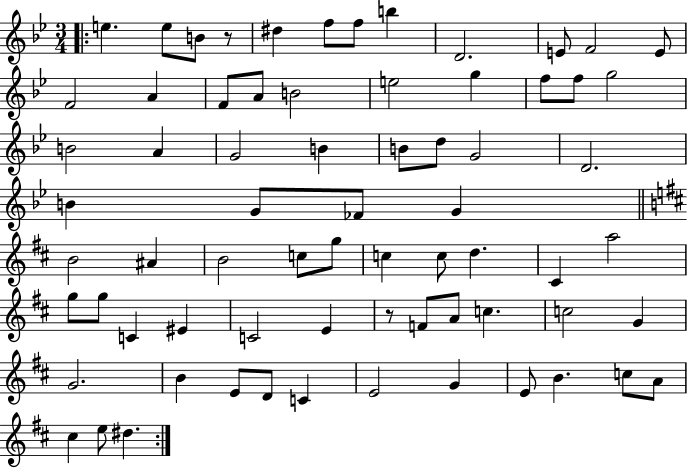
{
  \clef treble
  \numericTimeSignature
  \time 3/4
  \key bes \major
  \repeat volta 2 { \bar ".|:" e''4. e''8 b'8 r8 | dis''4 f''8 f''8 b''4 | d'2. | e'8 f'2 e'8 | \break f'2 a'4 | f'8 a'8 b'2 | e''2 g''4 | f''8 f''8 g''2 | \break b'2 a'4 | g'2 b'4 | b'8 d''8 g'2 | d'2. | \break b'4 g'8 fes'8 g'4 | \bar "||" \break \key d \major b'2 ais'4 | b'2 c''8 g''8 | c''4 c''8 d''4. | cis'4 a''2 | \break g''8 g''8 c'4 eis'4 | c'2 e'4 | r8 f'8 a'8 c''4. | c''2 g'4 | \break g'2. | b'4 e'8 d'8 c'4 | e'2 g'4 | e'8 b'4. c''8 a'8 | \break cis''4 e''8 dis''4. | }
}